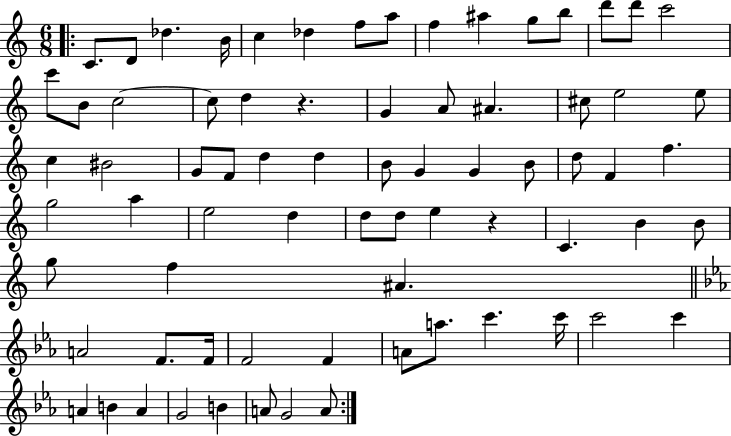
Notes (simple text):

C4/e. D4/e Db5/q. B4/s C5/q Db5/q F5/e A5/e F5/q A#5/q G5/e B5/e D6/e D6/e C6/h C6/e B4/e C5/h C5/e D5/q R/q. G4/q A4/e A#4/q. C#5/e E5/h E5/e C5/q B#4/h G4/e F4/e D5/q D5/q B4/e G4/q G4/q B4/e D5/e F4/q F5/q. G5/h A5/q E5/h D5/q D5/e D5/e E5/q R/q C4/q. B4/q B4/e G5/e F5/q A#4/q. A4/h F4/e. F4/s F4/h F4/q A4/e A5/e. C6/q. C6/s C6/h C6/q A4/q B4/q A4/q G4/h B4/q A4/e G4/h A4/e